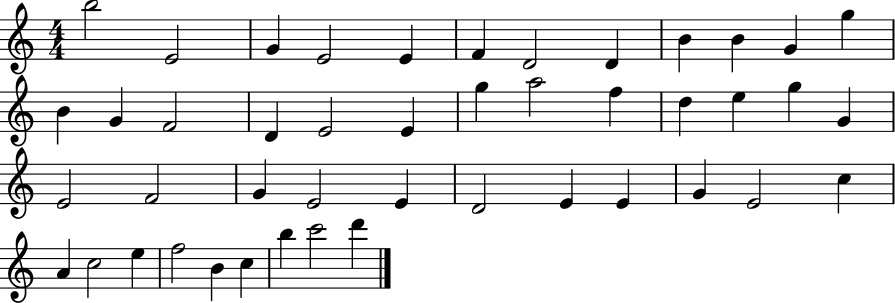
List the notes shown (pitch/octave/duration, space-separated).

B5/h E4/h G4/q E4/h E4/q F4/q D4/h D4/q B4/q B4/q G4/q G5/q B4/q G4/q F4/h D4/q E4/h E4/q G5/q A5/h F5/q D5/q E5/q G5/q G4/q E4/h F4/h G4/q E4/h E4/q D4/h E4/q E4/q G4/q E4/h C5/q A4/q C5/h E5/q F5/h B4/q C5/q B5/q C6/h D6/q